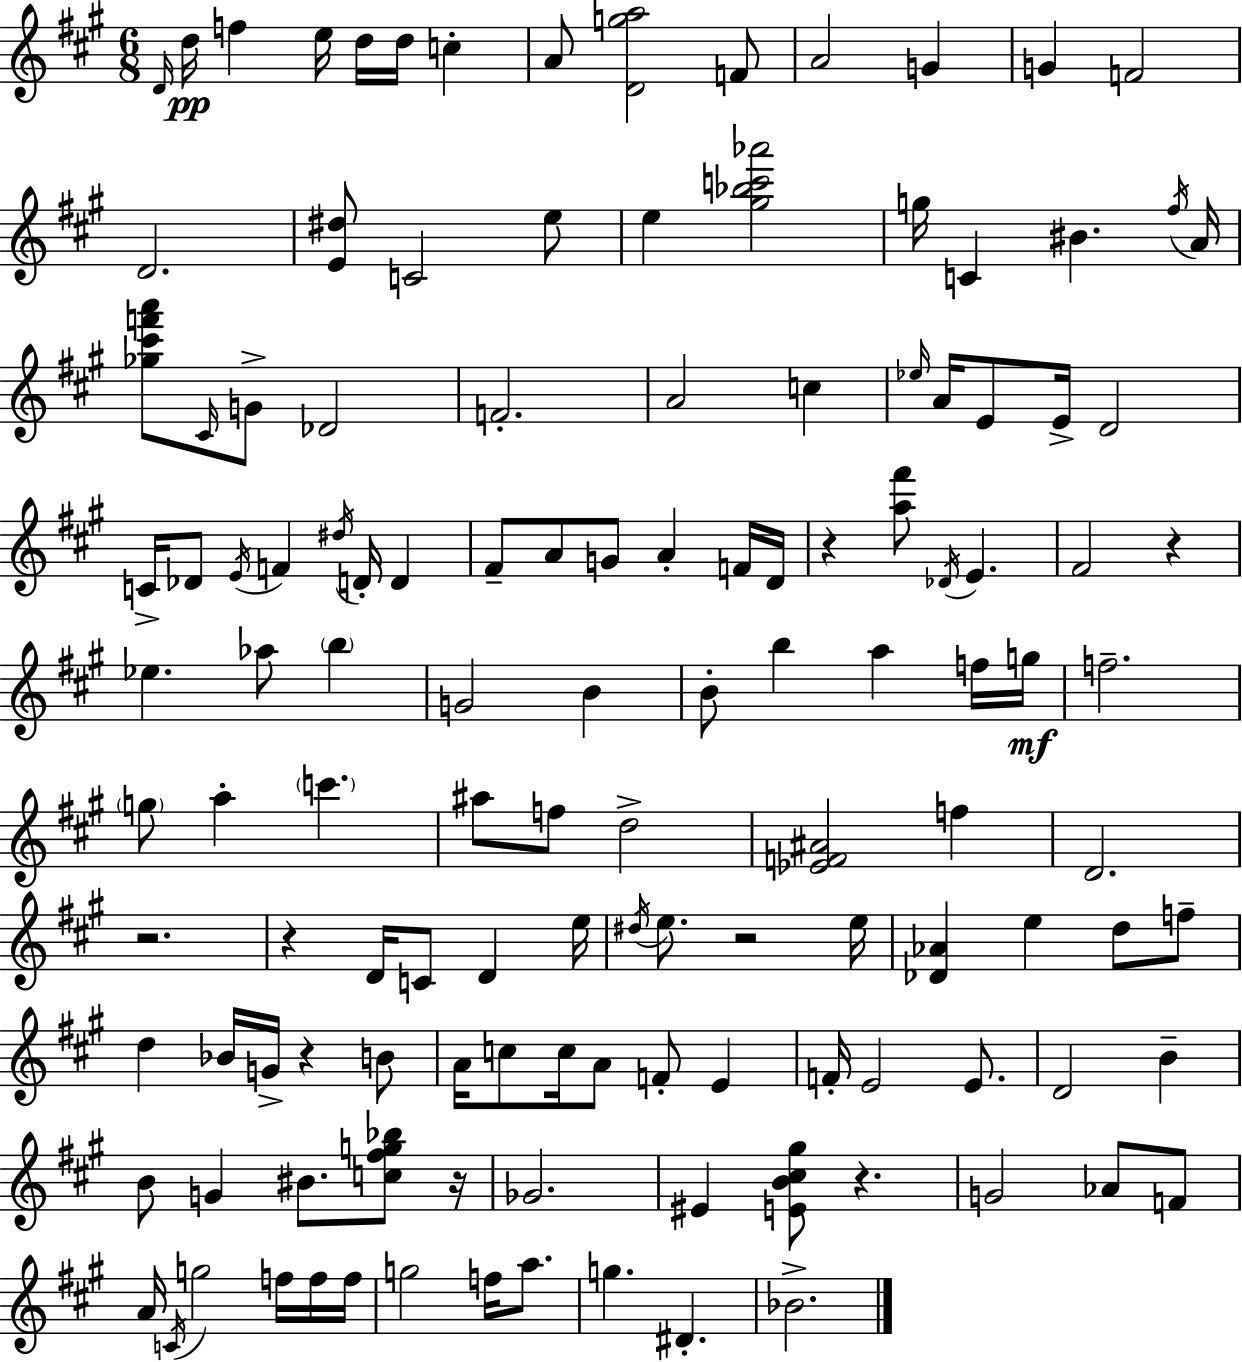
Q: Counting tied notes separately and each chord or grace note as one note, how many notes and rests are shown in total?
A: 130